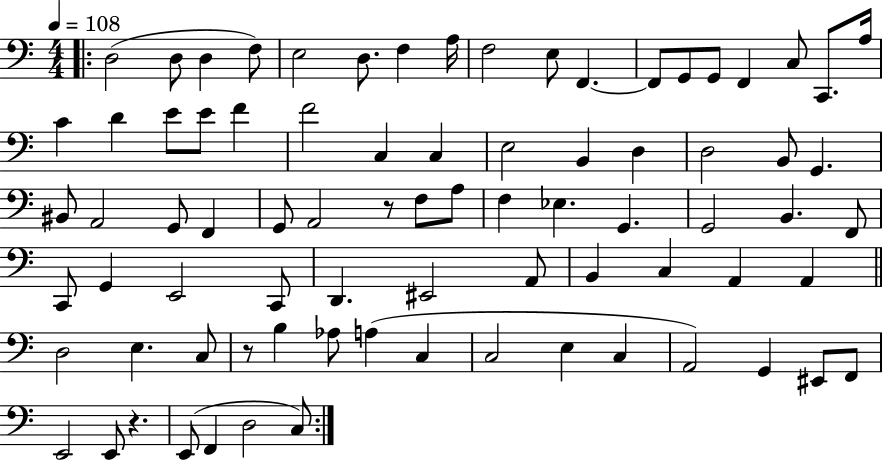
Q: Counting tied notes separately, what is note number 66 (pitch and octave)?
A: E3